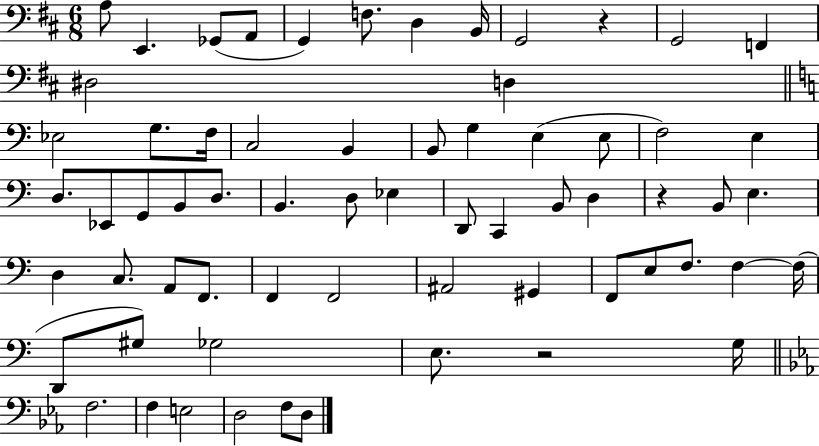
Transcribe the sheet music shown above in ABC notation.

X:1
T:
M:6/8
L:1/8
K:D clef=bass
A, E,,3 (_G,, A,, | G,,2) =F,3/2 D,2 B,,/2 | G,,4 z2 | G,,4 =F,,2 |
^D,4 =D,2 ||
K:C clef=bass
_E,4 G,3/2 F,/2 | C,4 B,,2 | B,, G,2 (E,2 E, | F,4) E,2 |
D,3/2 _E,, G,, B,, D,3/2 | B,,3 D, _E,2 | D,, C,,2 B,, D,2 | z2 B,, E,3 |
D,2 C,3/2 A,, F,,3/2 | F,,2 F,,4 | ^A,,4 ^G,,2 | F,, E, F,3/2 F,2- (F,/2 |
D,, ^G,) _G,4 | E,3/2 z4 G,/2 ||
K:Eb clef=bass
F,6 | F,2 =E,4 | D,4 F, D, |]